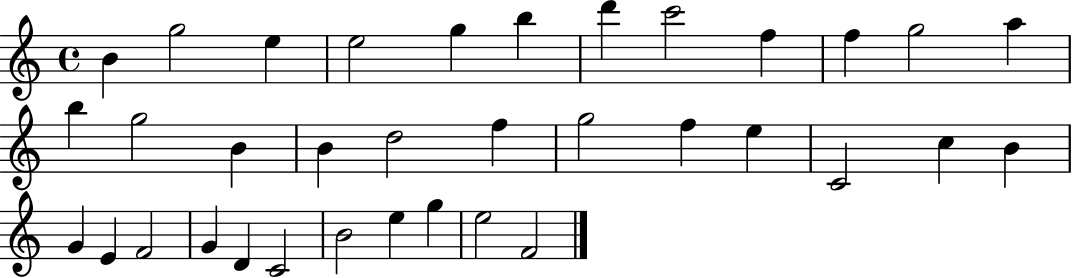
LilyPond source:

{
  \clef treble
  \time 4/4
  \defaultTimeSignature
  \key c \major
  b'4 g''2 e''4 | e''2 g''4 b''4 | d'''4 c'''2 f''4 | f''4 g''2 a''4 | \break b''4 g''2 b'4 | b'4 d''2 f''4 | g''2 f''4 e''4 | c'2 c''4 b'4 | \break g'4 e'4 f'2 | g'4 d'4 c'2 | b'2 e''4 g''4 | e''2 f'2 | \break \bar "|."
}